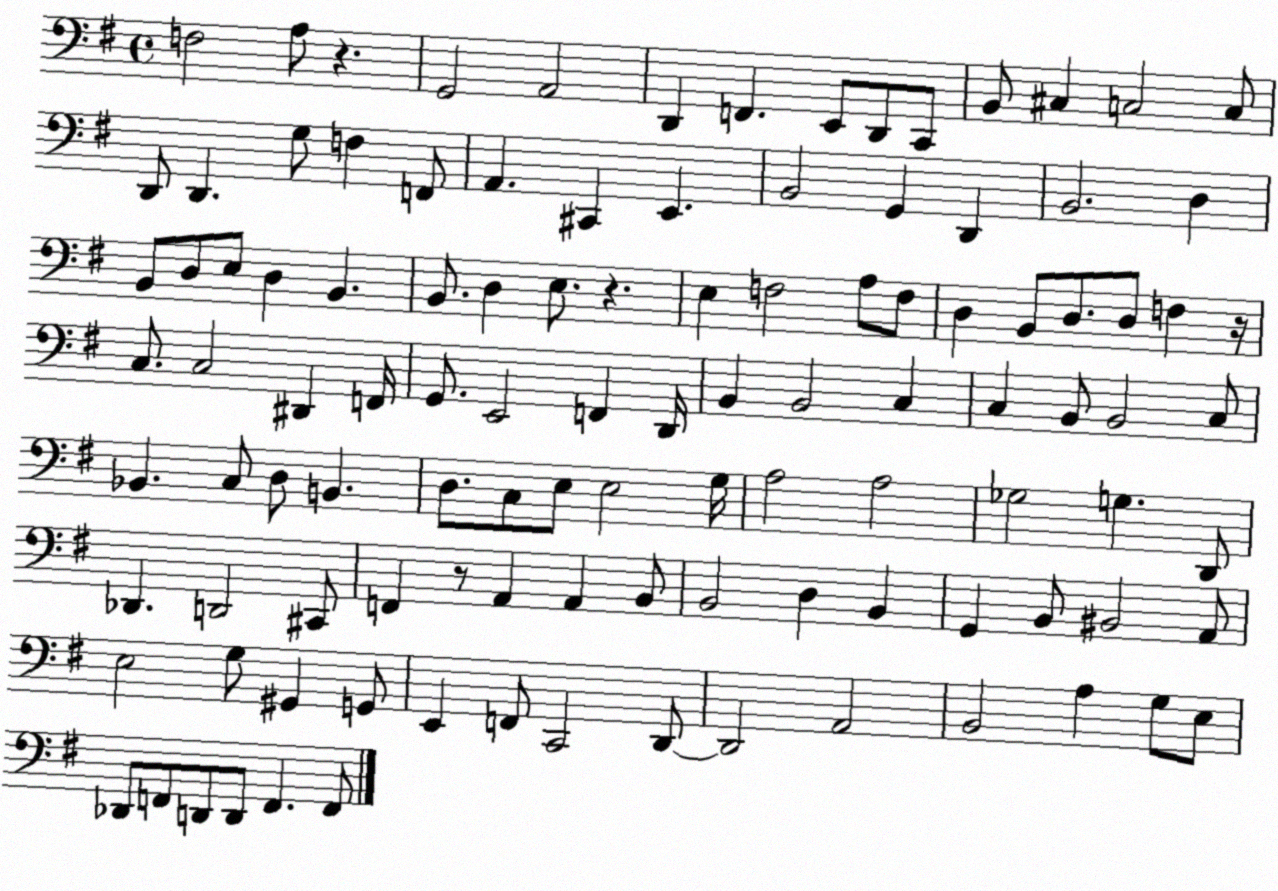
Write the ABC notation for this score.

X:1
T:
M:C
L:1/8
K:G clef=bass
=F,4 A, z3 | G,,4 A,,4 | D,,2 =F,,3 E,, D,, C,, | B,, ^C,2 =C,4 =C, |
D,, D,,3 G, =F,2 =F,, | A,,3 ^C,,2 E,,3 | B,,4 G,,2 D,,2 | B,,6 D,2 |
B,, D, E, D,2 B,,3 | B,,3/2 D,2 E,3/2 z3 | E,2 =F,4 A, =F, | D,2 B,, D,3/2 D, =F,2 z/2 |
C,3/2 C,4 ^D,,2 =F,,/2 | G,,3/2 E,,4 =F,,2 D,,/2 | B,,2 B,,4 C,2 | C,2 B,, B,,4 C, |
_B,,3 C, D, =B,,3 | D,3/2 C, E, E,4 G,/2 | A,4 A,4 | _G,4 =G,3 D,, |
_D,,3 =D,,4 ^C,, | =F,,2 z A,,2 A,,2 B,, | B,,4 D,2 B,,2 | G,,2 B,, ^B,,4 A,, |
E,4 G, ^G,,2 =G,, | E,,2 =F,, C,,4 D,,- | D,,4 A,,4 | B,,4 A,2 G, E, |
_D,, =F,, =D,, =D,, =F,,3 =F,, |]